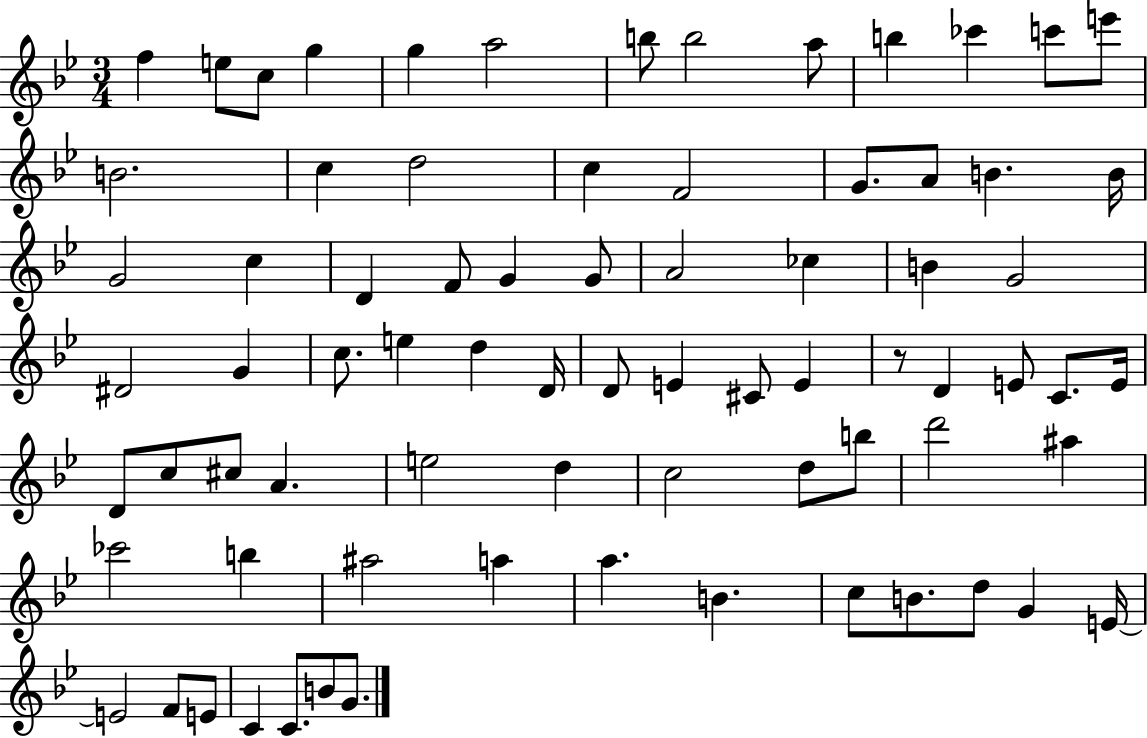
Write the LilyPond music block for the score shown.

{
  \clef treble
  \numericTimeSignature
  \time 3/4
  \key bes \major
  f''4 e''8 c''8 g''4 | g''4 a''2 | b''8 b''2 a''8 | b''4 ces'''4 c'''8 e'''8 | \break b'2. | c''4 d''2 | c''4 f'2 | g'8. a'8 b'4. b'16 | \break g'2 c''4 | d'4 f'8 g'4 g'8 | a'2 ces''4 | b'4 g'2 | \break dis'2 g'4 | c''8. e''4 d''4 d'16 | d'8 e'4 cis'8 e'4 | r8 d'4 e'8 c'8. e'16 | \break d'8 c''8 cis''8 a'4. | e''2 d''4 | c''2 d''8 b''8 | d'''2 ais''4 | \break ces'''2 b''4 | ais''2 a''4 | a''4. b'4. | c''8 b'8. d''8 g'4 e'16~ | \break e'2 f'8 e'8 | c'4 c'8. b'8 g'8. | \bar "|."
}